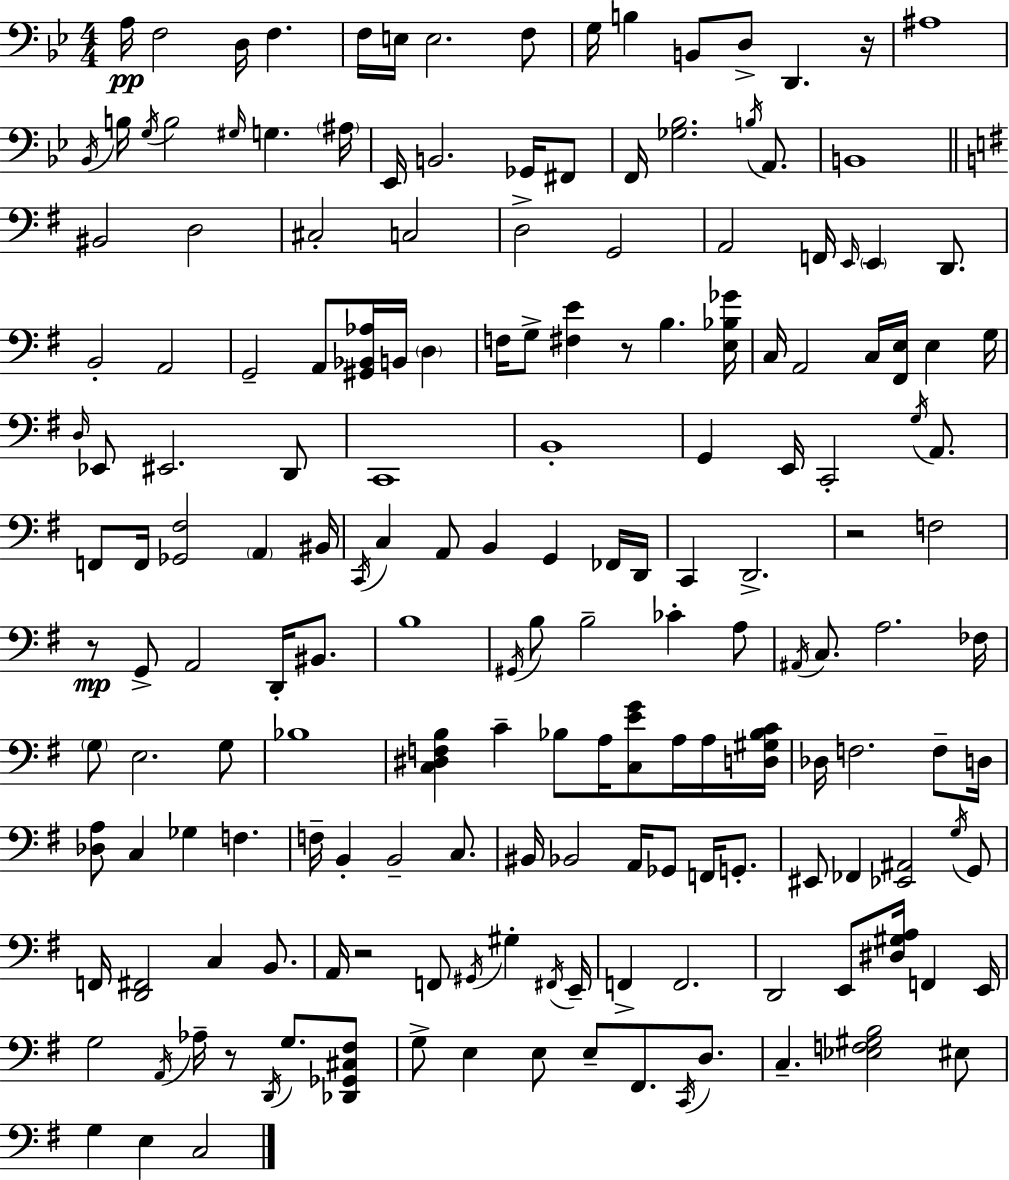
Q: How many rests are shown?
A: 6